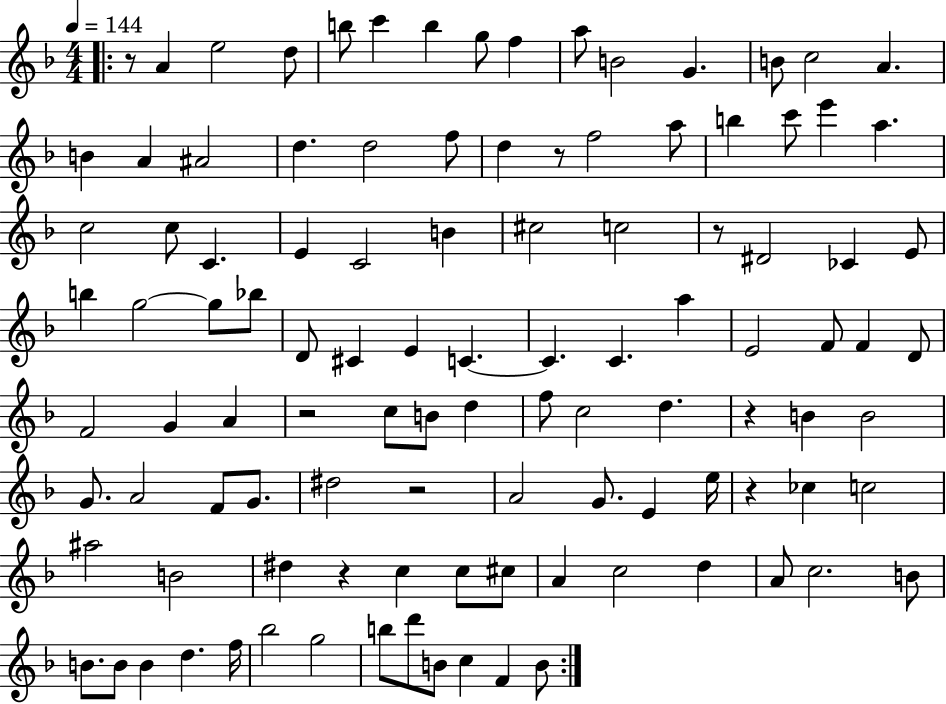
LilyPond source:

{
  \clef treble
  \numericTimeSignature
  \time 4/4
  \key f \major
  \tempo 4 = 144
  \repeat volta 2 { \bar ".|:" r8 a'4 e''2 d''8 | b''8 c'''4 b''4 g''8 f''4 | a''8 b'2 g'4. | b'8 c''2 a'4. | \break b'4 a'4 ais'2 | d''4. d''2 f''8 | d''4 r8 f''2 a''8 | b''4 c'''8 e'''4 a''4. | \break c''2 c''8 c'4. | e'4 c'2 b'4 | cis''2 c''2 | r8 dis'2 ces'4 e'8 | \break b''4 g''2~ g''8 bes''8 | d'8 cis'4 e'4 c'4.~ | c'4. c'4. a''4 | e'2 f'8 f'4 d'8 | \break f'2 g'4 a'4 | r2 c''8 b'8 d''4 | f''8 c''2 d''4. | r4 b'4 b'2 | \break g'8. a'2 f'8 g'8. | dis''2 r2 | a'2 g'8. e'4 e''16 | r4 ces''4 c''2 | \break ais''2 b'2 | dis''4 r4 c''4 c''8 cis''8 | a'4 c''2 d''4 | a'8 c''2. b'8 | \break b'8. b'8 b'4 d''4. f''16 | bes''2 g''2 | b''8 d'''8 b'8 c''4 f'4 b'8 | }
}